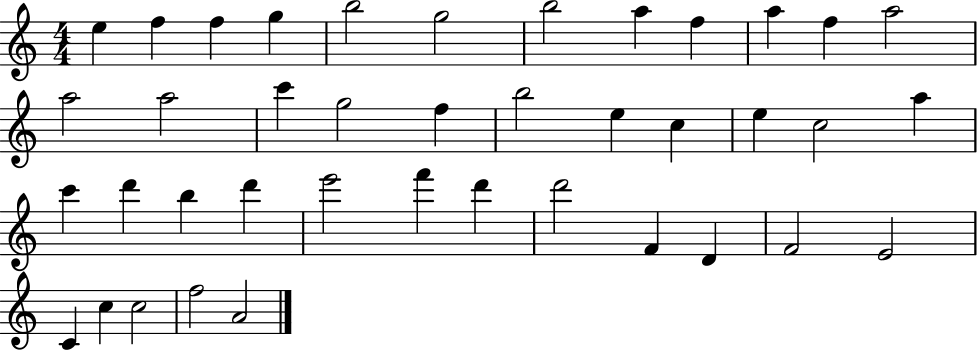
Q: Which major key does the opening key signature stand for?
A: C major